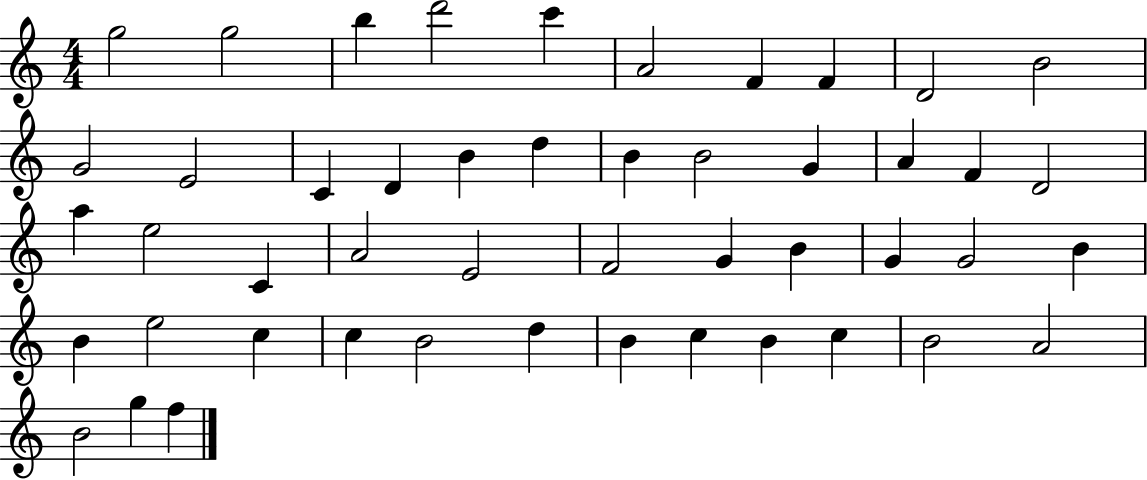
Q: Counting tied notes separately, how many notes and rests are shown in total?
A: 48